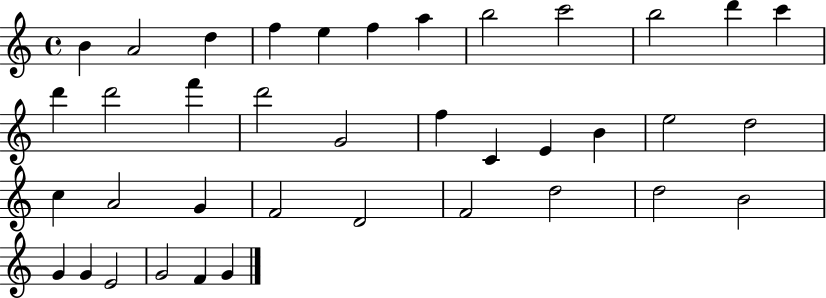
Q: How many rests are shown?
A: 0